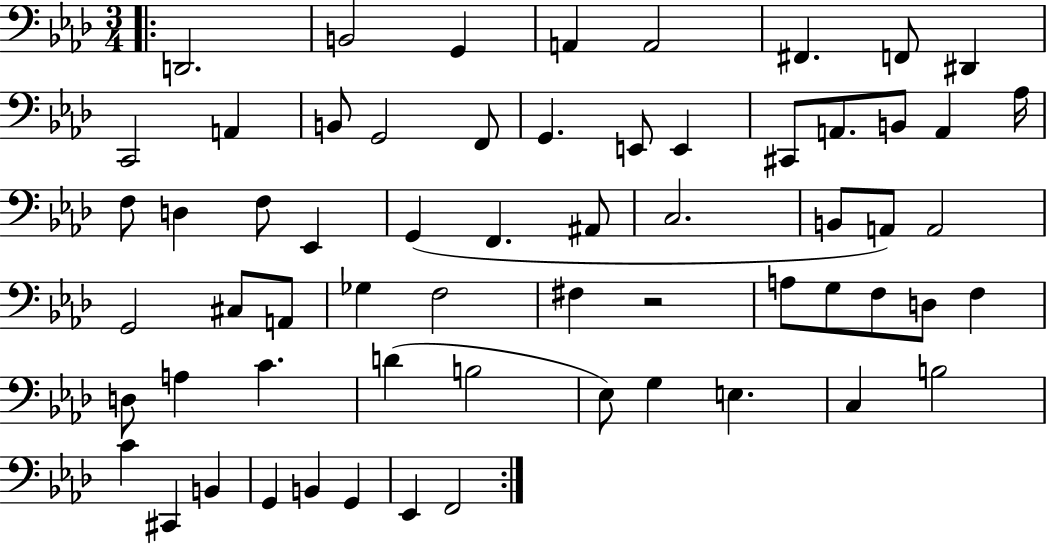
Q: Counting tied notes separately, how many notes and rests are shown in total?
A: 62